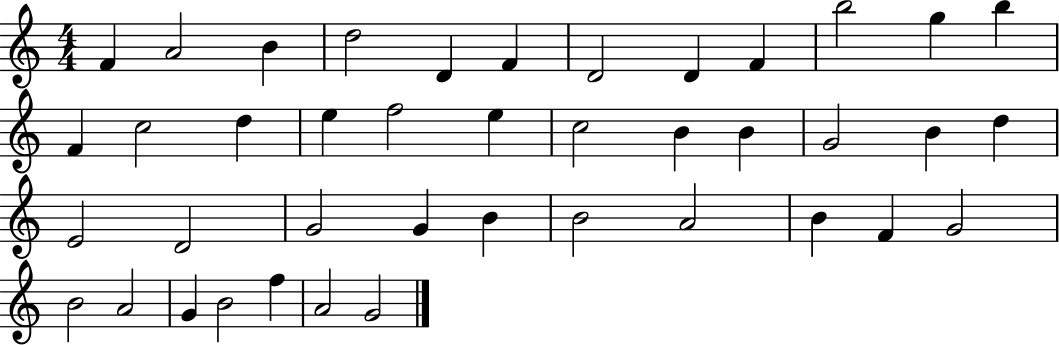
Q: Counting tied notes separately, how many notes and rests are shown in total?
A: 41